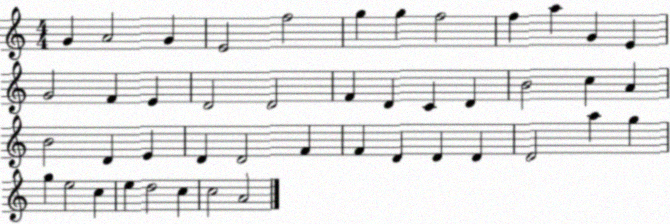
X:1
T:
M:4/4
L:1/8
K:C
G2 A4 G2 | E4 f4 | g2 g2 f4 | f2 a2 G2 E2 |
G4 F2 E2 | D4 D4 | F2 D2 C2 D2 | B4 c2 A2 |
B4 D2 E2 | D2 D4 F2 | F2 D2 D2 D2 | D4 a2 g2 |
g2 e4 c2 | e2 d4 c2 | c4 A4 |]